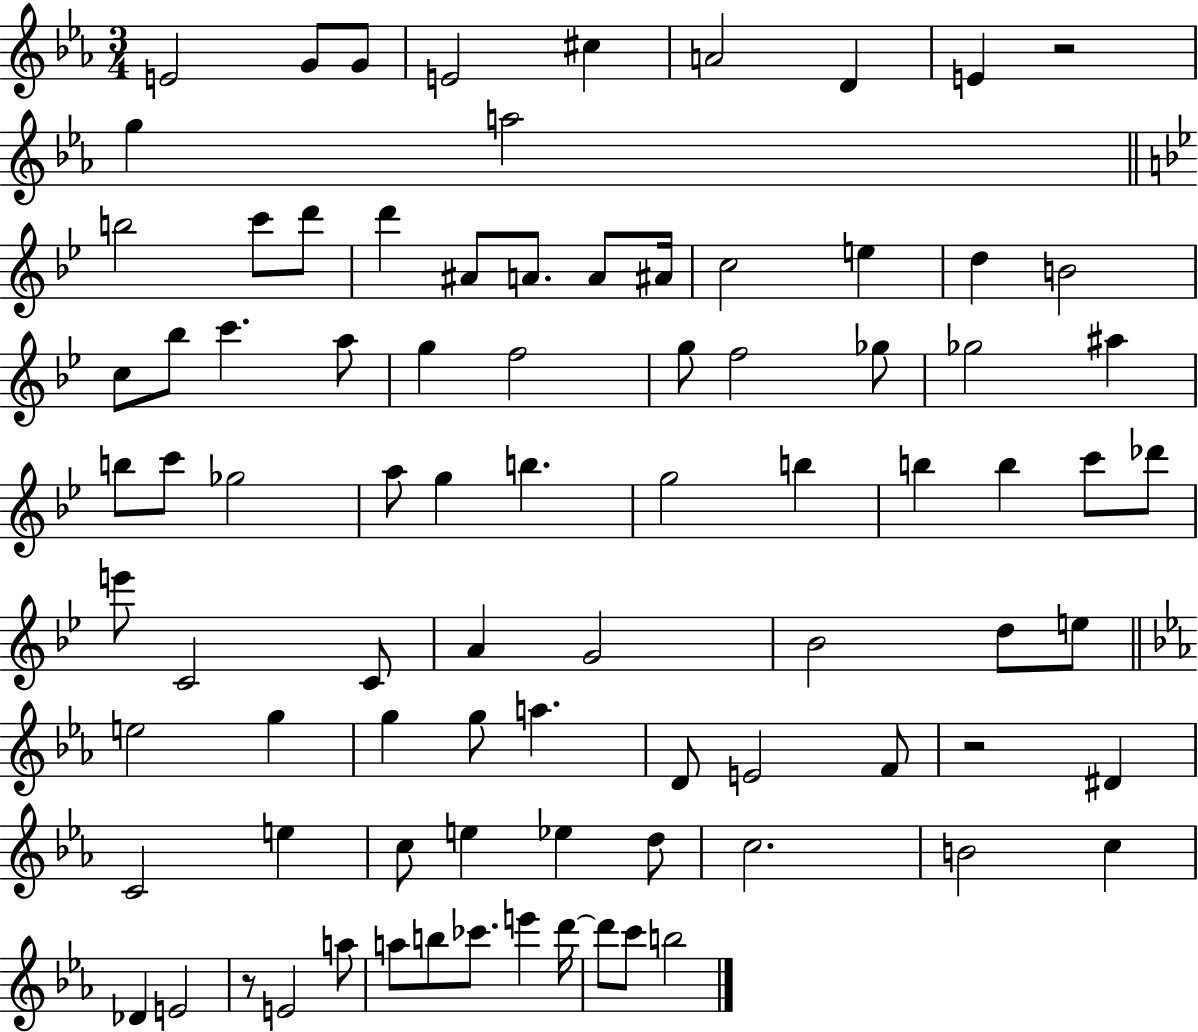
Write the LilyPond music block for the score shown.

{
  \clef treble
  \numericTimeSignature
  \time 3/4
  \key ees \major
  e'2 g'8 g'8 | e'2 cis''4 | a'2 d'4 | e'4 r2 | \break g''4 a''2 | \bar "||" \break \key bes \major b''2 c'''8 d'''8 | d'''4 ais'8 a'8. a'8 ais'16 | c''2 e''4 | d''4 b'2 | \break c''8 bes''8 c'''4. a''8 | g''4 f''2 | g''8 f''2 ges''8 | ges''2 ais''4 | \break b''8 c'''8 ges''2 | a''8 g''4 b''4. | g''2 b''4 | b''4 b''4 c'''8 des'''8 | \break e'''8 c'2 c'8 | a'4 g'2 | bes'2 d''8 e''8 | \bar "||" \break \key ees \major e''2 g''4 | g''4 g''8 a''4. | d'8 e'2 f'8 | r2 dis'4 | \break c'2 e''4 | c''8 e''4 ees''4 d''8 | c''2. | b'2 c''4 | \break des'4 e'2 | r8 e'2 a''8 | a''8 b''8 ces'''8. e'''4 d'''16~ | d'''8 c'''8 b''2 | \break \bar "|."
}